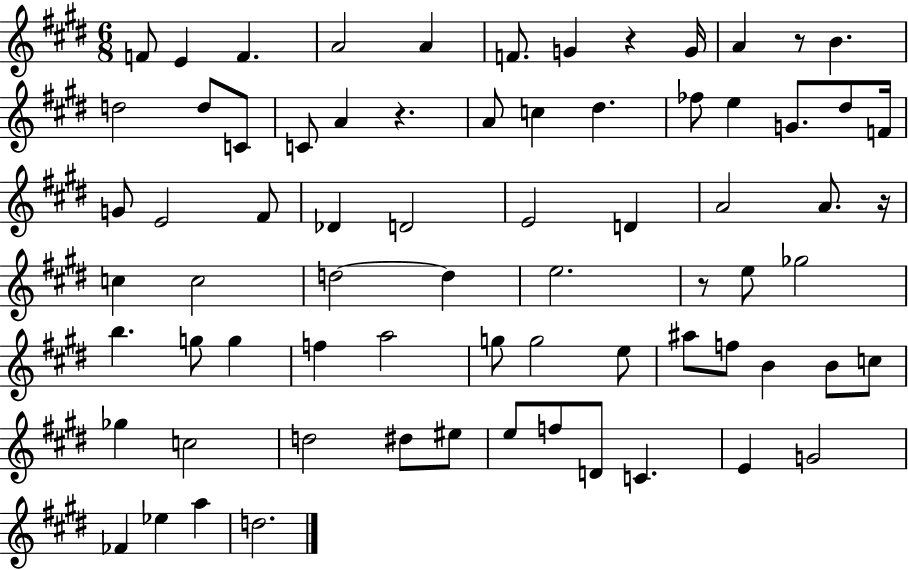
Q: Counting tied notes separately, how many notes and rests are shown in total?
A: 72